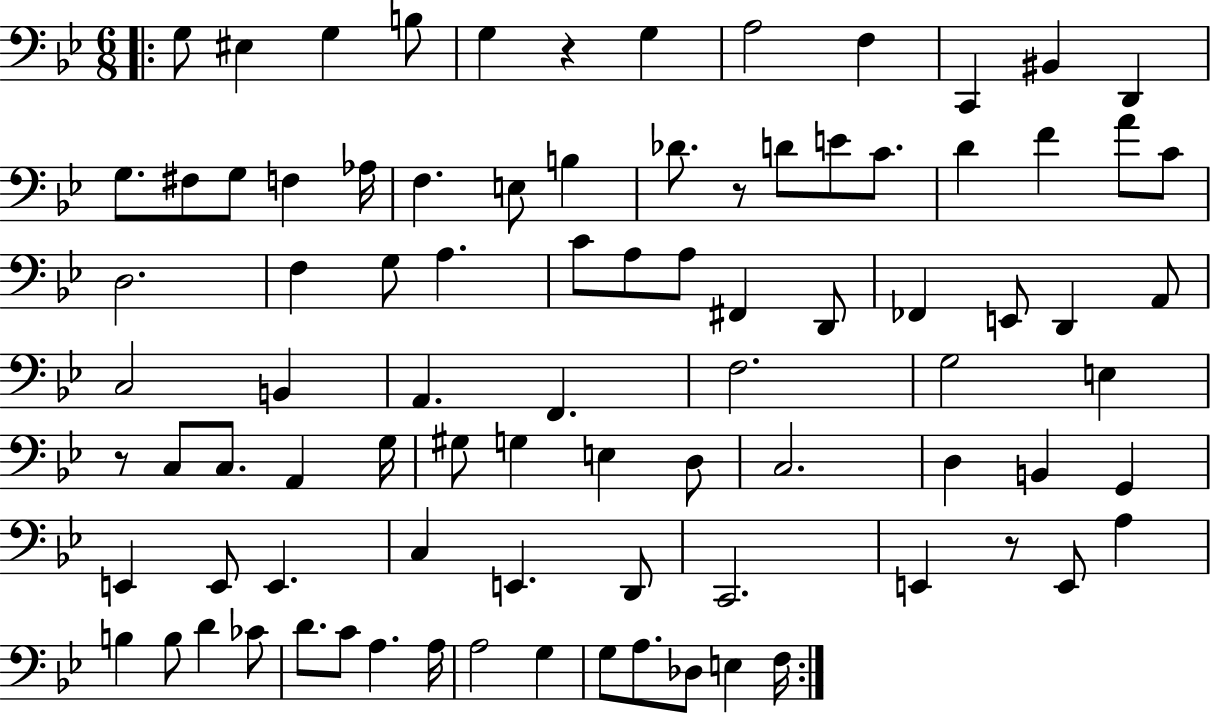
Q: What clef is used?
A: bass